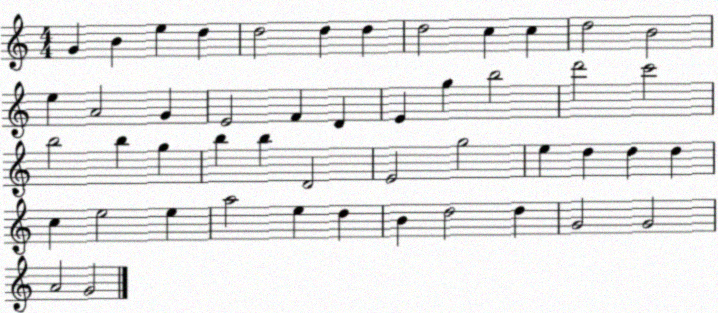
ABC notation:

X:1
T:
M:4/4
L:1/8
K:C
G2 B2 e2 d2 | d4 d2 d2 | d4 c2 c2 | d4 B4 |
e2 A4 G2 | E4 F2 D2 | E2 g2 b4 | d'4 c'4 |
b4 b2 g2 | b2 b2 D4 | E4 g4 | e2 d2 d2 d2 |
c2 e4 e2 | a4 e2 d2 | B2 d4 d2 | G4 G4 |
A4 G4 |]